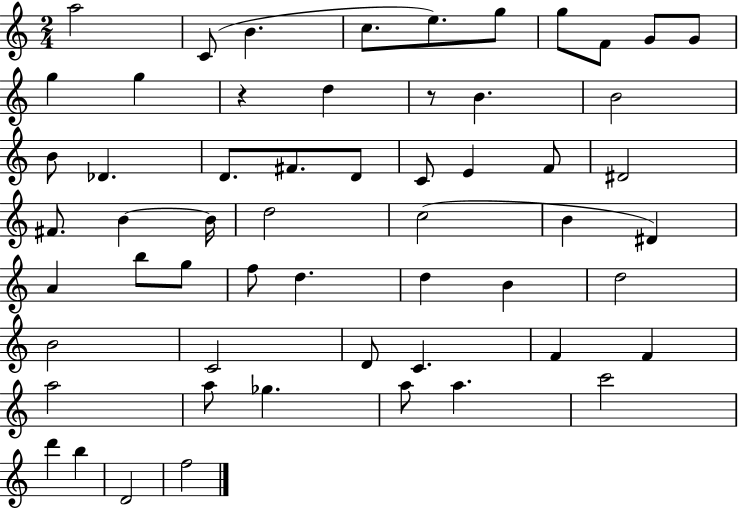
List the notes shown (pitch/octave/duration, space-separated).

A5/h C4/e B4/q. C5/e. E5/e. G5/e G5/e F4/e G4/e G4/e G5/q G5/q R/q D5/q R/e B4/q. B4/h B4/e Db4/q. D4/e. F#4/e. D4/e C4/e E4/q F4/e D#4/h F#4/e. B4/q B4/s D5/h C5/h B4/q D#4/q A4/q B5/e G5/e F5/e D5/q. D5/q B4/q D5/h B4/h C4/h D4/e C4/q. F4/q F4/q A5/h A5/e Gb5/q. A5/e A5/q. C6/h D6/q B5/q D4/h F5/h